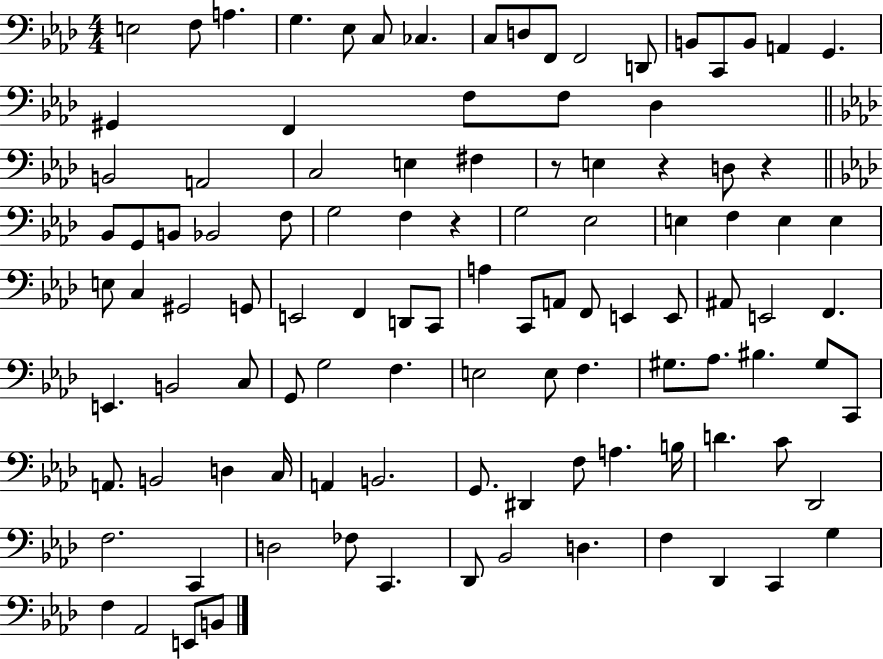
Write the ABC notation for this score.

X:1
T:
M:4/4
L:1/8
K:Ab clef=bass
=E,4 F, =A,3 | G,3 E, C, _C,3 | C, =D, F,, F,,4 =D,, | =B,, C,, =B,, =A,,2 G,,3 |
^G,,2 F,,2 F, F, D,2 ||
K:Ab clef=bass
=B,,4 =A,,4 | C,4 =E,2 ^F,2 | z =E,2 z2 =D, z2 ||
K:Fm clef=bass
B,, G,, =B,, _B,,4 F, | G,4 F,2 z2 | G,4 E,4 | =E,2 F,2 =E,2 =E,2 |
=E, C,2 ^G,,4 =G,, | =E,,4 F,,2 =D,, C,, | =A,2 C,, =A,, F,, =E,,2 =E,, | ^A,, =E,,4 F,,3 |
=E,,3 =B,,4 C, | G,, G,4 F,3 | =E,4 =E, F,3 | ^G,3/2 A,3/2 ^B,3 ^G, C,, |
=A,,3/2 =B,,4 =D,2 C,/2 | =A,,2 =B,,6 | G,,3/2 ^D,,2 F, =A,3 =B,/2 | =D3 C _D,,4 |
F,6 C,,2 | =D,4 _F, C,,3 | D,, B,,4 =D,3 | F,2 D,,2 C,,2 G,2 |
F,2 A,,4 =E,, =B,, |]